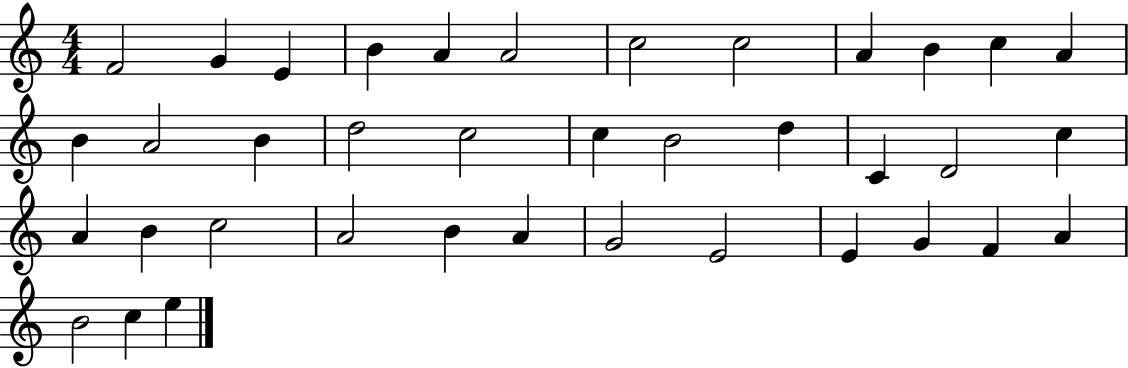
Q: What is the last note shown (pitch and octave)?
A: E5